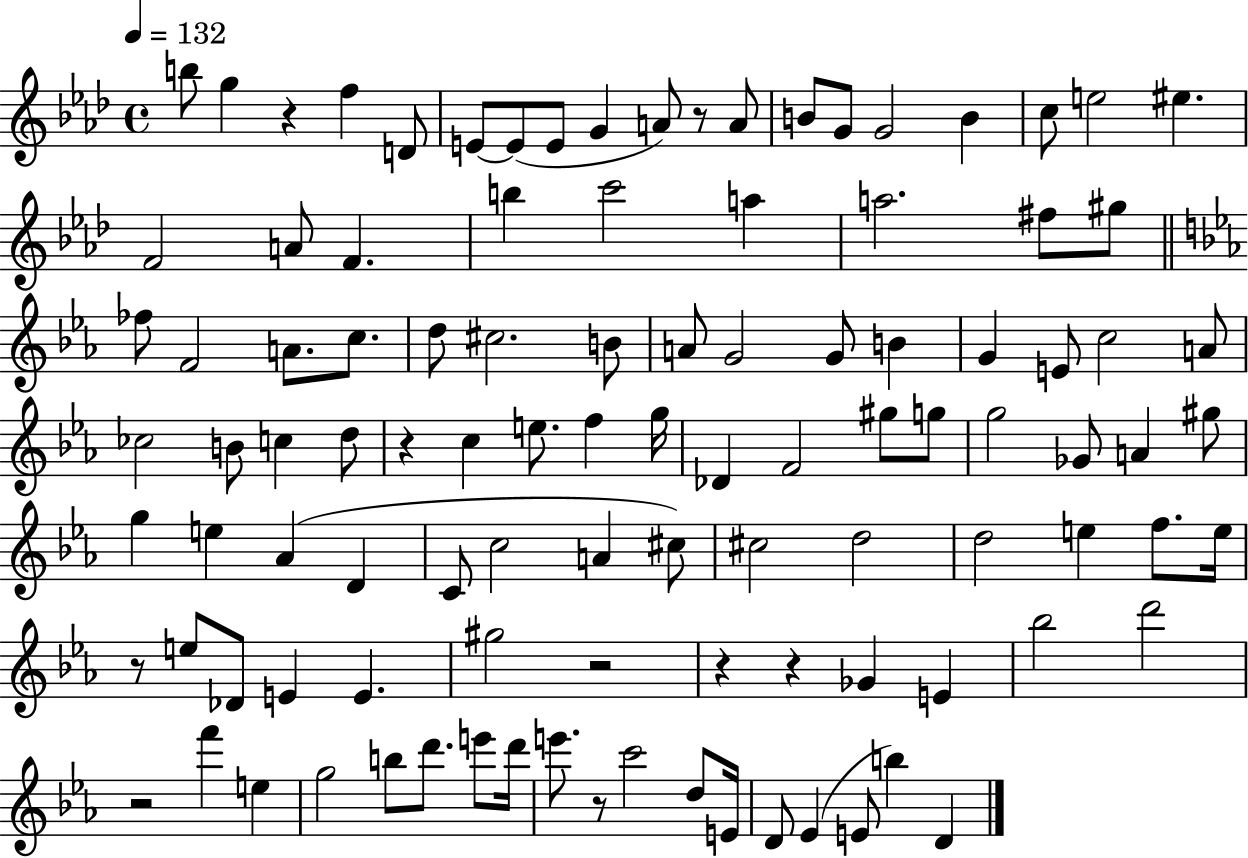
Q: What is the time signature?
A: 4/4